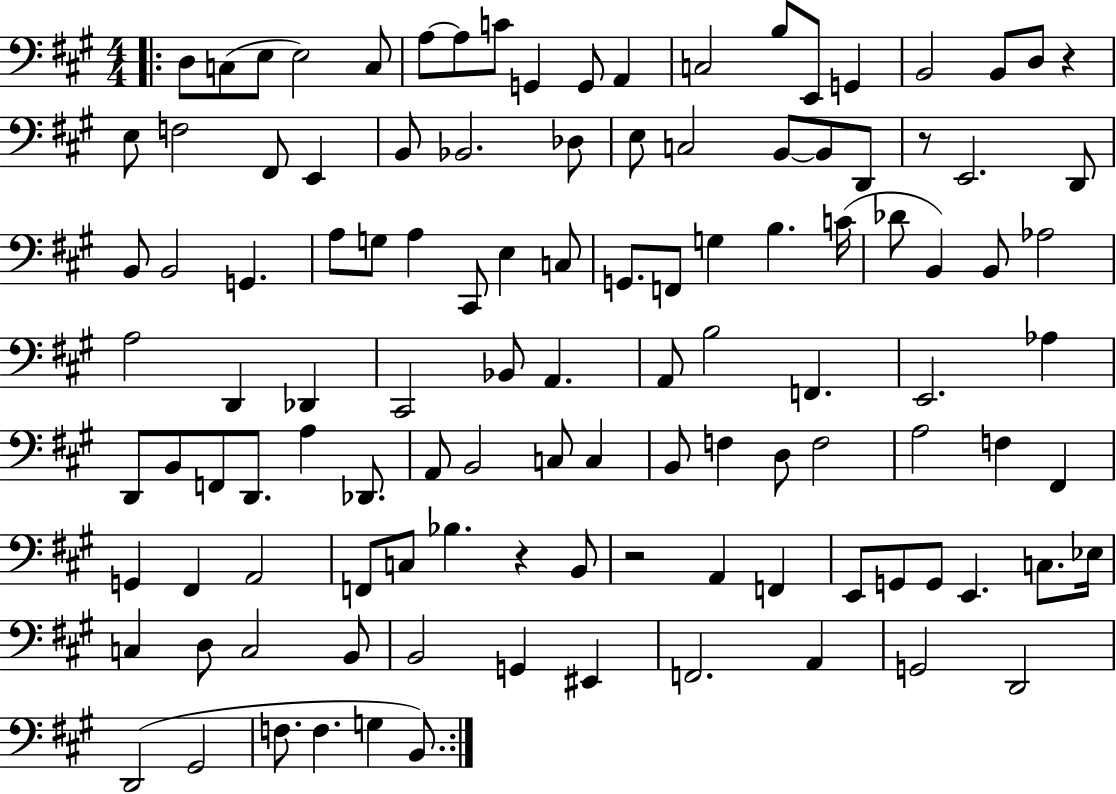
X:1
T:
M:4/4
L:1/8
K:A clef=bass
|: D, (=C, E, E,4) =C, | A,- A, =C =G,,2 =G,, A,,2 | =C,4 B, E,, =G,,2 | B,,4 B,, D, z2 |
E, =F,4 ^F,, E,,2 | B,, _B,,6 _D, | E, =C,4 B,,- B,, D,, | z E,,6 D,, |
B,, B,,4 =G,,3 | A, =G, A,2 C,, E,2 =C, | =G,,3/2 =F,, =G,2 B,3 (=C/2 | _D B,,2) B,, _A,4 |
A,4 D,,2 _D,,2 | C,,4 _B,, A,,3 | A,, B,4 =F,,3 | E,,6 _A,2 |
D,, B,, =F,, D,,3/2 A,2 _D,,3/2 | A,, B,,4 =C, =C,2 | B,, =F,2 D, =F,4 | A,4 =F,2 ^F,,2 |
=G,,2 F,,2 A,,4 | =F,, =C, _B,3 z2 =B,, | z4 A,,2 =F,,2 | E,, =G,, =G,, E,,3 =C,3/2 _E,/2 |
=C,2 D, =C,4 B,, | B,,4 =G,,2 ^E,,2 | =F,,6 A,,2 | =G,,4 D,,4 |
(D,,4 G,,4 | =F,3/2 =F,3 =G,2 B,,3/2) :|